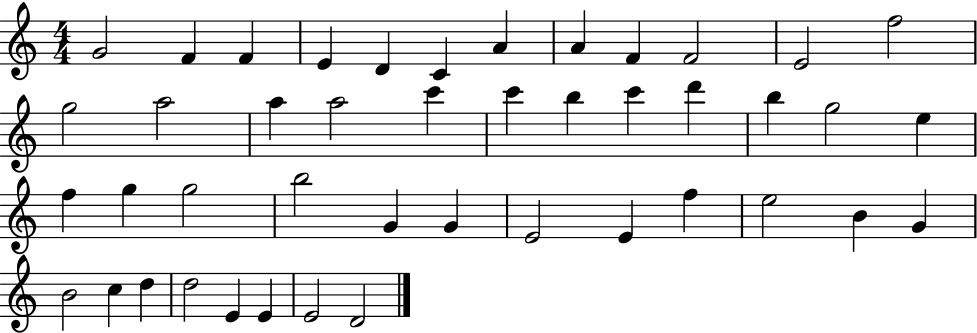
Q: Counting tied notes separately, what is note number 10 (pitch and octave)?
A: F4